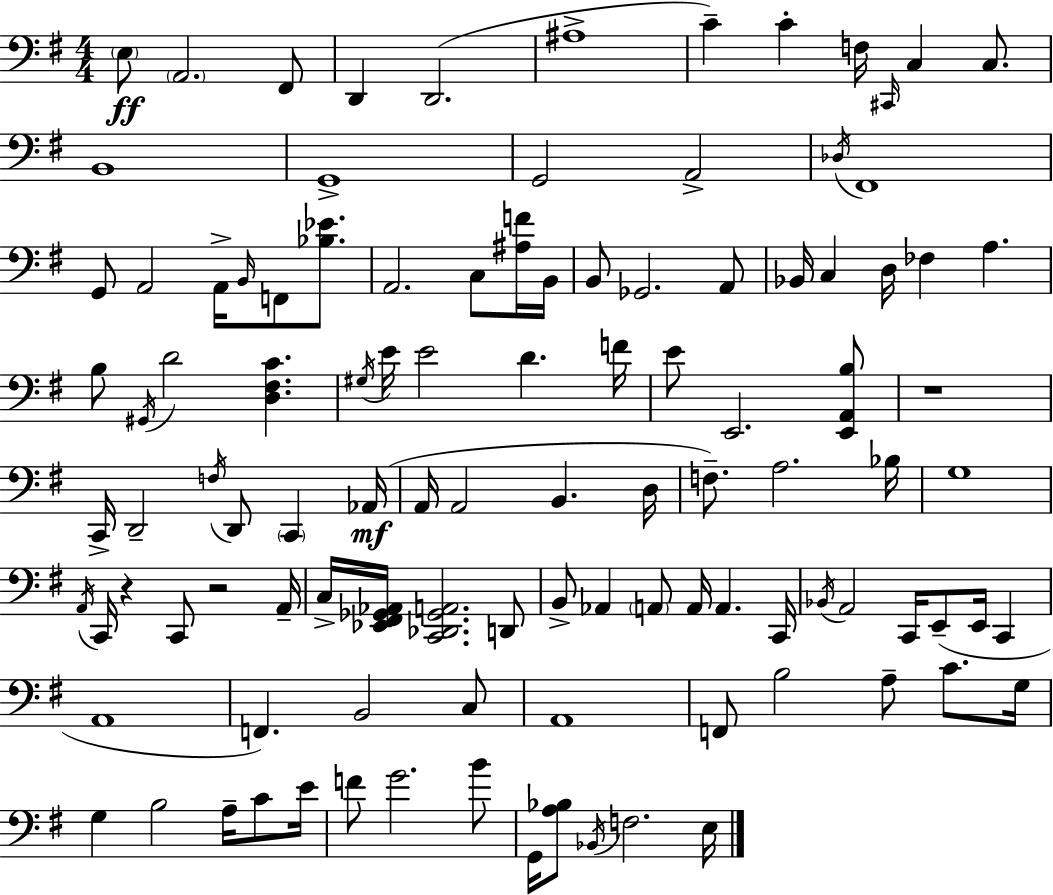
E3/e A2/h. F#2/e D2/q D2/h. A#3/w C4/q C4/q F3/s {C#2/s} C3/q C3/e. B2/w G2/w G2/h A2/h {Db3/s} F#2/w G2/e A2/h A2/s {B2/s} F2/e [Bb3,Eb4]/e. A2/h. C3/e [A#3,F4]/s B2/s B2/e Gb2/h. A2/e Bb2/s C3/q D3/s Fb3/q A3/q. B3/e {G#2/s} D4/h [D3,F#3,C4]/q. {G#3/s} E4/s E4/h D4/q. F4/s E4/e E2/h. [E2,A2,B3]/e R/w C2/s D2/h {F3/s} D2/e C2/q Ab2/s A2/s A2/h B2/q. D3/s F3/e. A3/h. Bb3/s G3/w {A2/s} C2/s R/q C2/e R/h A2/s C3/s [Eb2,F#2,Gb2,Ab2]/s [C2,Db2,Gb2,A2]/h. D2/e B2/e Ab2/q A2/e A2/s A2/q. C2/s {Bb2/s} A2/h C2/s E2/e E2/s C2/q A2/w F2/q. B2/h C3/e A2/w F2/e B3/h A3/e C4/e. G3/s G3/q B3/h A3/s C4/e E4/s F4/e G4/h. B4/e G2/s [A3,Bb3]/e {Bb2/s} F3/h. E3/s